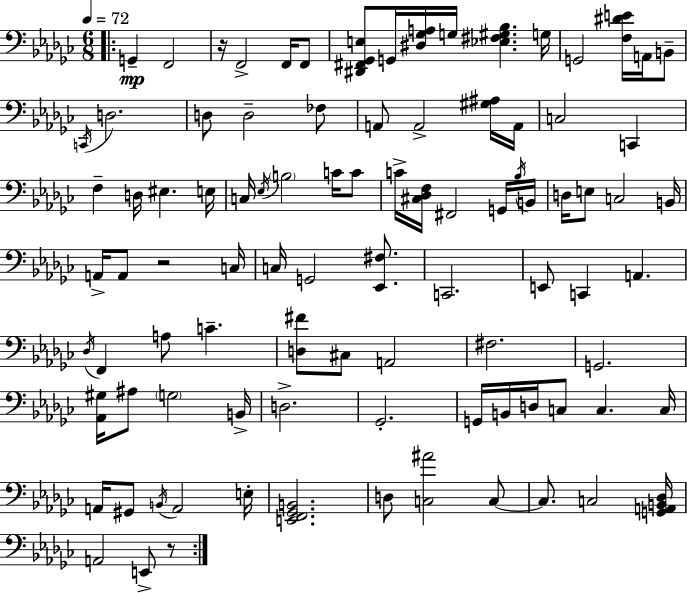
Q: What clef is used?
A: bass